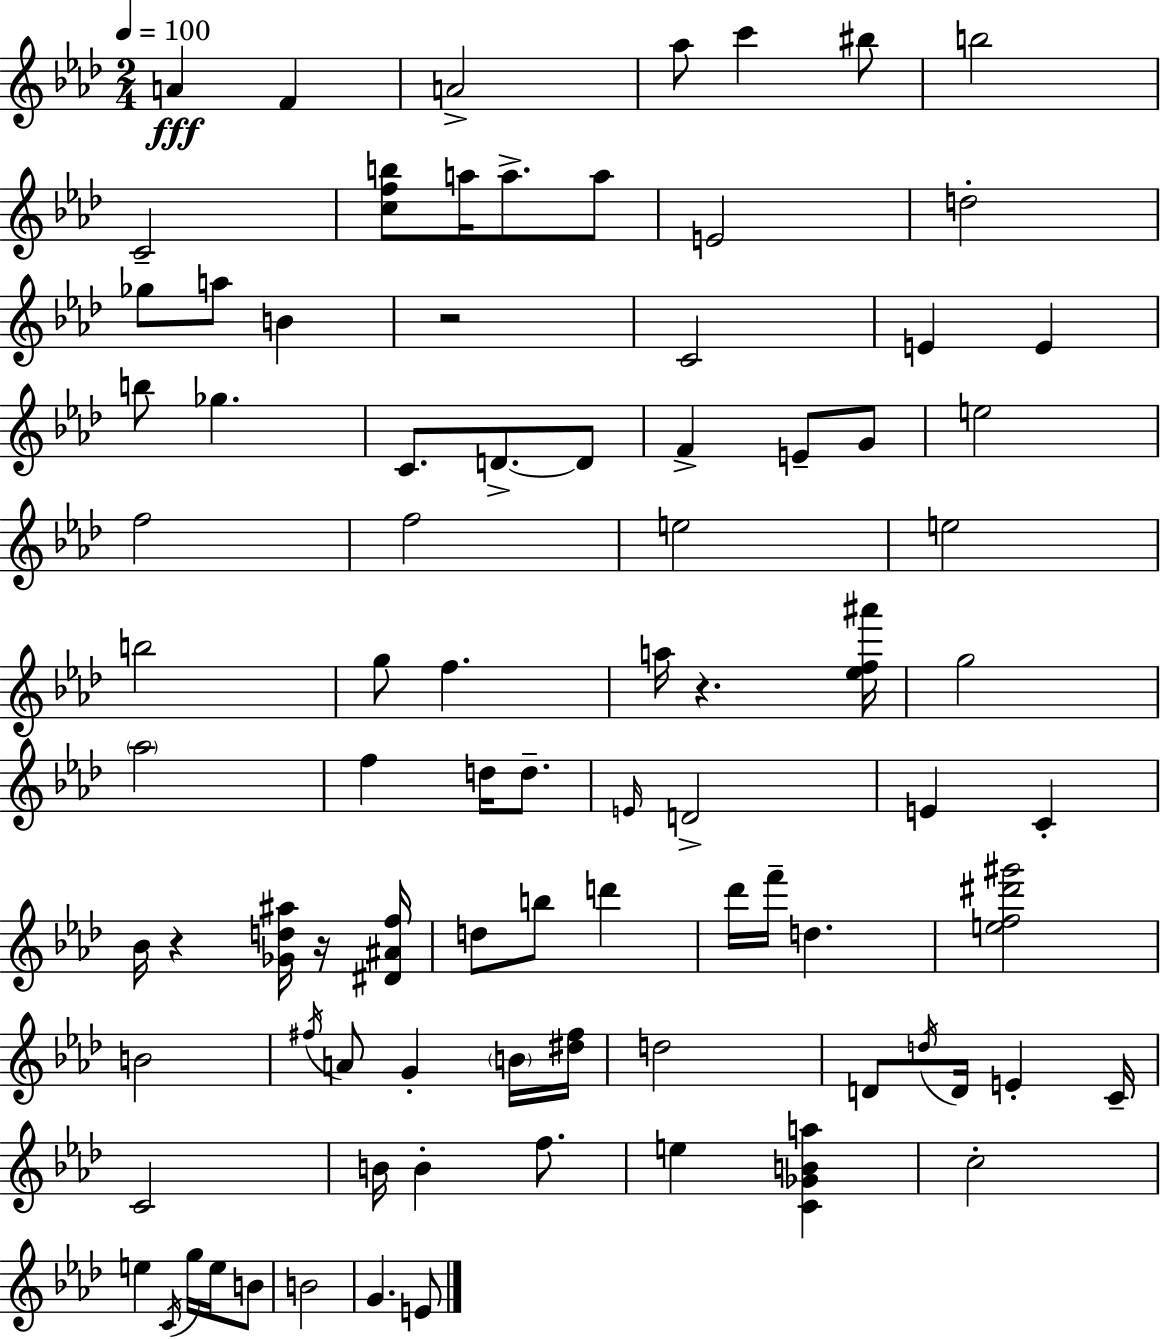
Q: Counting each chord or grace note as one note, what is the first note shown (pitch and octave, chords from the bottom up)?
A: A4